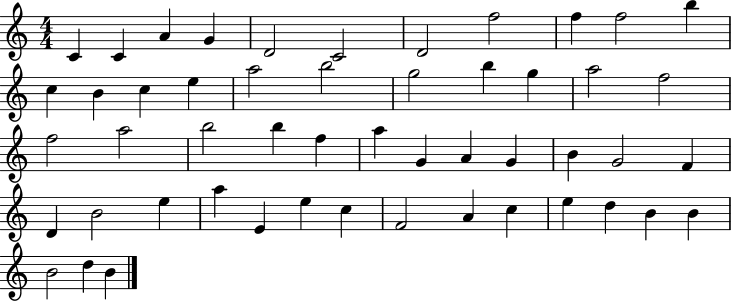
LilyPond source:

{
  \clef treble
  \numericTimeSignature
  \time 4/4
  \key c \major
  c'4 c'4 a'4 g'4 | d'2 c'2 | d'2 f''2 | f''4 f''2 b''4 | \break c''4 b'4 c''4 e''4 | a''2 b''2 | g''2 b''4 g''4 | a''2 f''2 | \break f''2 a''2 | b''2 b''4 f''4 | a''4 g'4 a'4 g'4 | b'4 g'2 f'4 | \break d'4 b'2 e''4 | a''4 e'4 e''4 c''4 | f'2 a'4 c''4 | e''4 d''4 b'4 b'4 | \break b'2 d''4 b'4 | \bar "|."
}